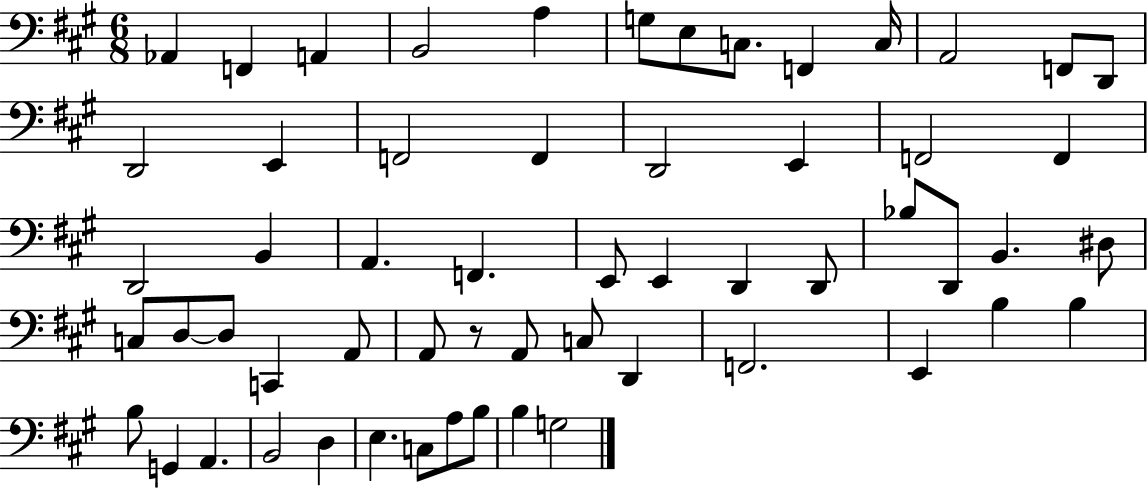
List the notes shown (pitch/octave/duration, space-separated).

Ab2/q F2/q A2/q B2/h A3/q G3/e E3/e C3/e. F2/q C3/s A2/h F2/e D2/e D2/h E2/q F2/h F2/q D2/h E2/q F2/h F2/q D2/h B2/q A2/q. F2/q. E2/e E2/q D2/q D2/e Bb3/e D2/e B2/q. D#3/e C3/e D3/e D3/e C2/q A2/e A2/e R/e A2/e C3/e D2/q F2/h. E2/q B3/q B3/q B3/e G2/q A2/q. B2/h D3/q E3/q. C3/e A3/e B3/e B3/q G3/h